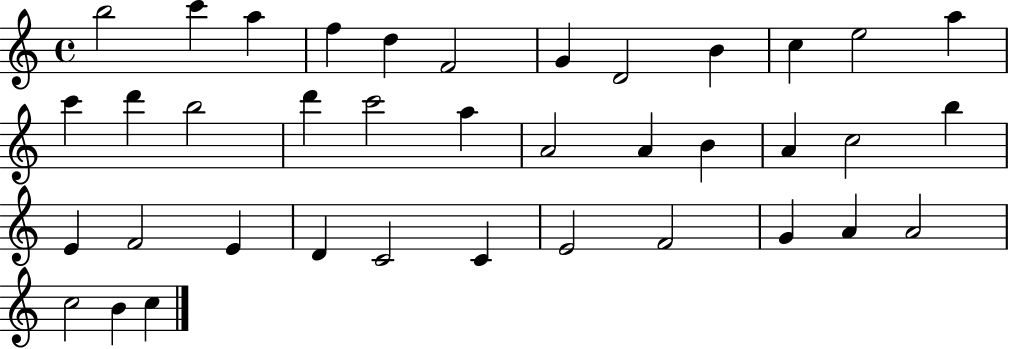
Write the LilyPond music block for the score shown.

{
  \clef treble
  \time 4/4
  \defaultTimeSignature
  \key c \major
  b''2 c'''4 a''4 | f''4 d''4 f'2 | g'4 d'2 b'4 | c''4 e''2 a''4 | \break c'''4 d'''4 b''2 | d'''4 c'''2 a''4 | a'2 a'4 b'4 | a'4 c''2 b''4 | \break e'4 f'2 e'4 | d'4 c'2 c'4 | e'2 f'2 | g'4 a'4 a'2 | \break c''2 b'4 c''4 | \bar "|."
}